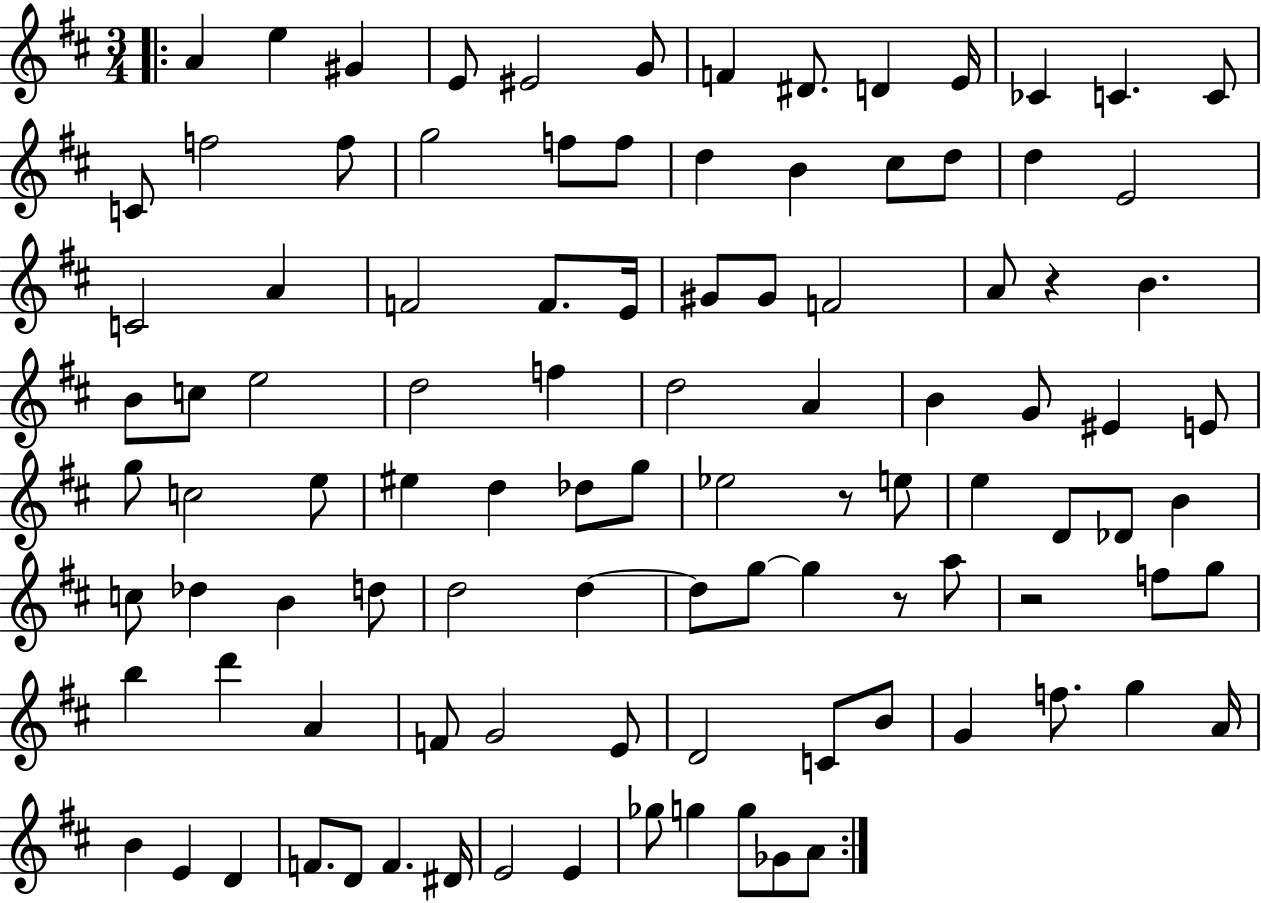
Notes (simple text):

A4/q E5/q G#4/q E4/e E#4/h G4/e F4/q D#4/e. D4/q E4/s Cb4/q C4/q. C4/e C4/e F5/h F5/e G5/h F5/e F5/e D5/q B4/q C#5/e D5/e D5/q E4/h C4/h A4/q F4/h F4/e. E4/s G#4/e G#4/e F4/h A4/e R/q B4/q. B4/e C5/e E5/h D5/h F5/q D5/h A4/q B4/q G4/e E#4/q E4/e G5/e C5/h E5/e E#5/q D5/q Db5/e G5/e Eb5/h R/e E5/e E5/q D4/e Db4/e B4/q C5/e Db5/q B4/q D5/e D5/h D5/q D5/e G5/e G5/q R/e A5/e R/h F5/e G5/e B5/q D6/q A4/q F4/e G4/h E4/e D4/h C4/e B4/e G4/q F5/e. G5/q A4/s B4/q E4/q D4/q F4/e. D4/e F4/q. D#4/s E4/h E4/q Gb5/e G5/q G5/e Gb4/e A4/e